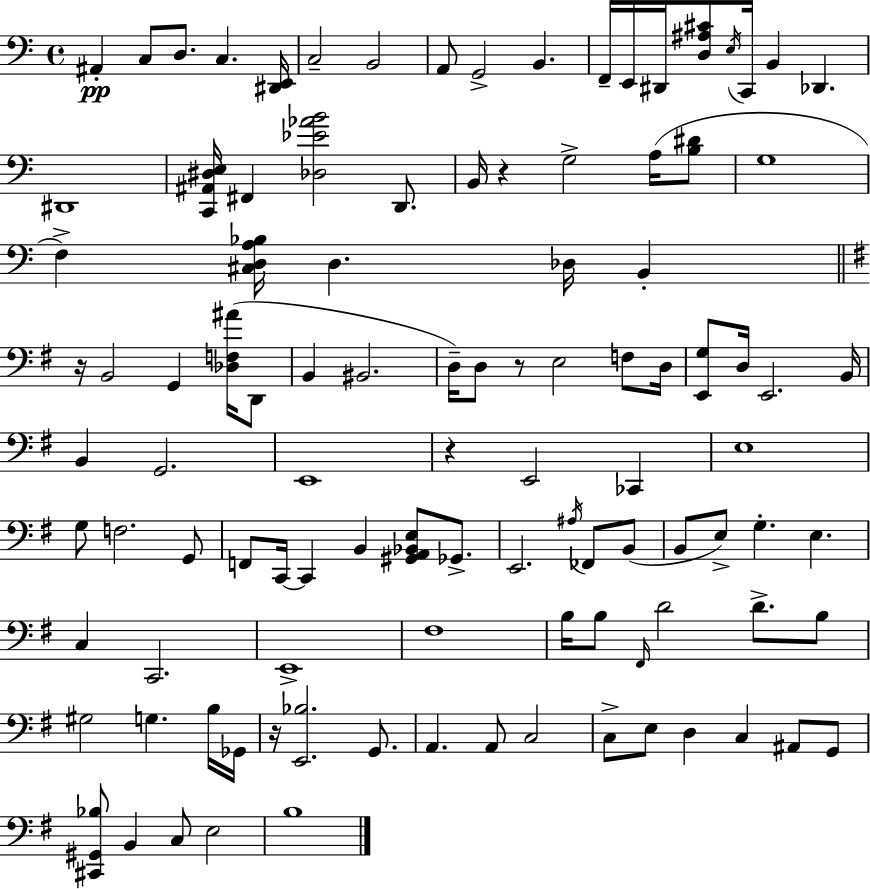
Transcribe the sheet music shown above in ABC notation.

X:1
T:
M:C
L:1/8
K:Am clef=bass
!pp!.^A,,2 C, D,3/2 C,3 [^D,,E,,]/2 | !tenuto!C,4 B,,4 | A,, !accent!G,,4 B,,3 | !tenuto!F,,/2 E,,/2 ^D,,/2 [=D,^A,^C] {/E,/2} =C,,/2 B,,2 _D,,3 |
^D,,8 | [C,,^A,,^D,E,]/2 ^F,,2 [_D,_E_AB]4 =D,,3/2 | B,,/2 z2 !accent!G,4 (A,/2 [B,^D] | G,8 |
!accent!F,2) [^C,D,A,_B,]/2 D,3 _D,/2 .=B,,2 ||
K:Em clef=bass
z/2 B,,4 G,,2 ([_D,=F,^A]/2 =D,, | B,,2 ^B,,6 | !tenuto!D,/2) D, z E,4 =F, D,/2 | [E,,G,] D,/2 E,,6 B,,/2 |
B,,2 G,,6 | E,,8 | z2 E,,4 _C,,2 | E,8 |
G, =F,6 G,, | =F,, C,,/2- C,,2 B,,2 [^G,,A,,_B,,E,] !accent!_G,,3/2 | E,,6 {/^A,/2} _F,, (B,, | B,, !accent!E,) .G,3 E,3 |
C,2 C,,6 | !accent!E,,8 | F,8 | B,/2 B, {F,,/2} D4 !accent!D3/2 B, |
^G,4 =G,3 B,/2 _G,,/2 | z/2 [E,,_B,]6 G,,3/2 | A,,3 A,, C,4 | !accent!C, E, D,2 C,2 ^A,, G,, |
[^C,,^G,,_B,] =B,,2 =C, E,4 | B,8 |]